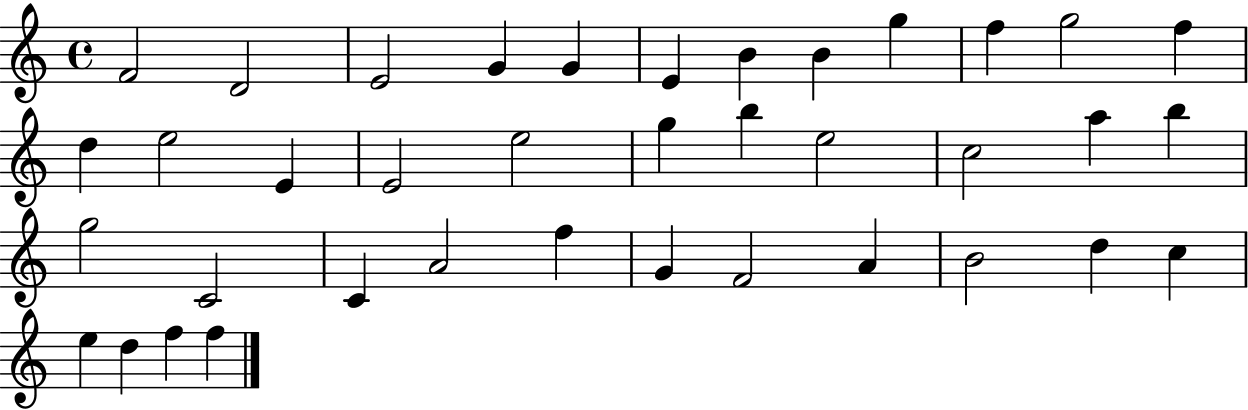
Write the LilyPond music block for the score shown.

{
  \clef treble
  \time 4/4
  \defaultTimeSignature
  \key c \major
  f'2 d'2 | e'2 g'4 g'4 | e'4 b'4 b'4 g''4 | f''4 g''2 f''4 | \break d''4 e''2 e'4 | e'2 e''2 | g''4 b''4 e''2 | c''2 a''4 b''4 | \break g''2 c'2 | c'4 a'2 f''4 | g'4 f'2 a'4 | b'2 d''4 c''4 | \break e''4 d''4 f''4 f''4 | \bar "|."
}